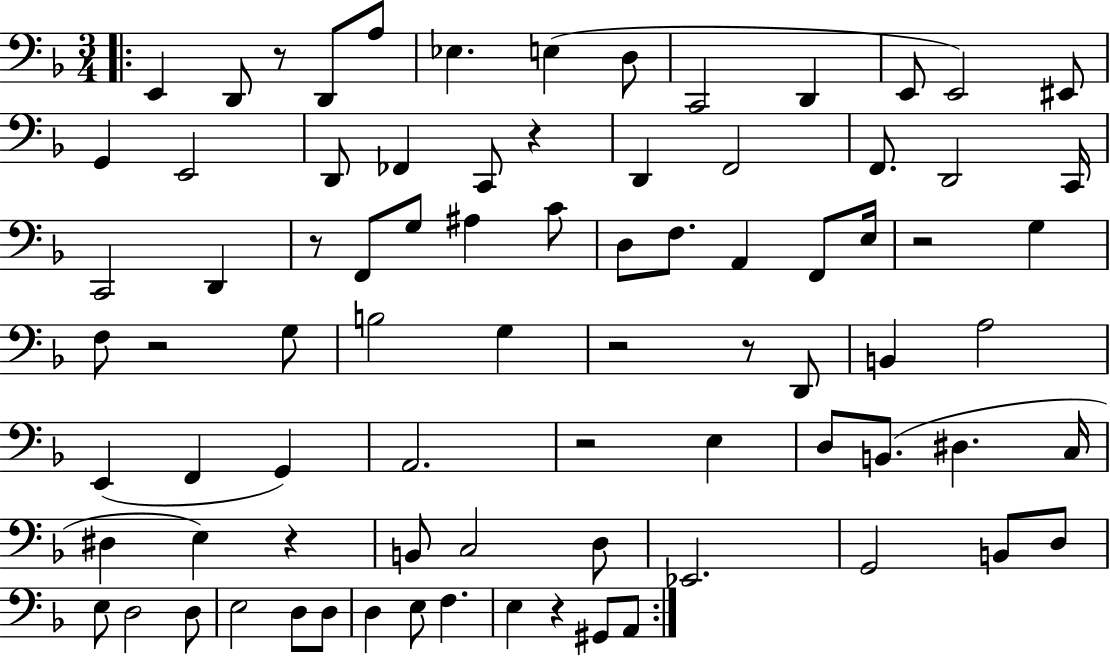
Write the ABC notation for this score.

X:1
T:
M:3/4
L:1/8
K:F clef=bass
|: E,,2 D,, z D,, A, | _E,3 (=E,2 D, | C,,4 D,,2 | E,, E,,4) ^E,, |
G,,2 E,,4 | D,, _F,,2 C,, z2 | D,,2 F,,4 | F,,3/2 D,,4 C,,/2 |
C,,4 D,,2 | z F,, G, ^A,2 C | D, F,3/2 A,,2 F,, E,/2 | z4 G,2 |
F, z4 G, | =B,4 G,2 | z4 z D,, | =B,,2 A,4 |
(E,,2 F,,2 G,,2) | A,,6 | z4 E,2 | D, (=B,,3/2 ^D,3 C,/2 |
^D,2 E,2) z2 | =B,, C,4 D, | _E,,6 | G,,4 =B,, D, |
E, D,4 D, | E,4 D, D, | D,2 E, F,3 | E,2 z2 ^G,, A,, :|